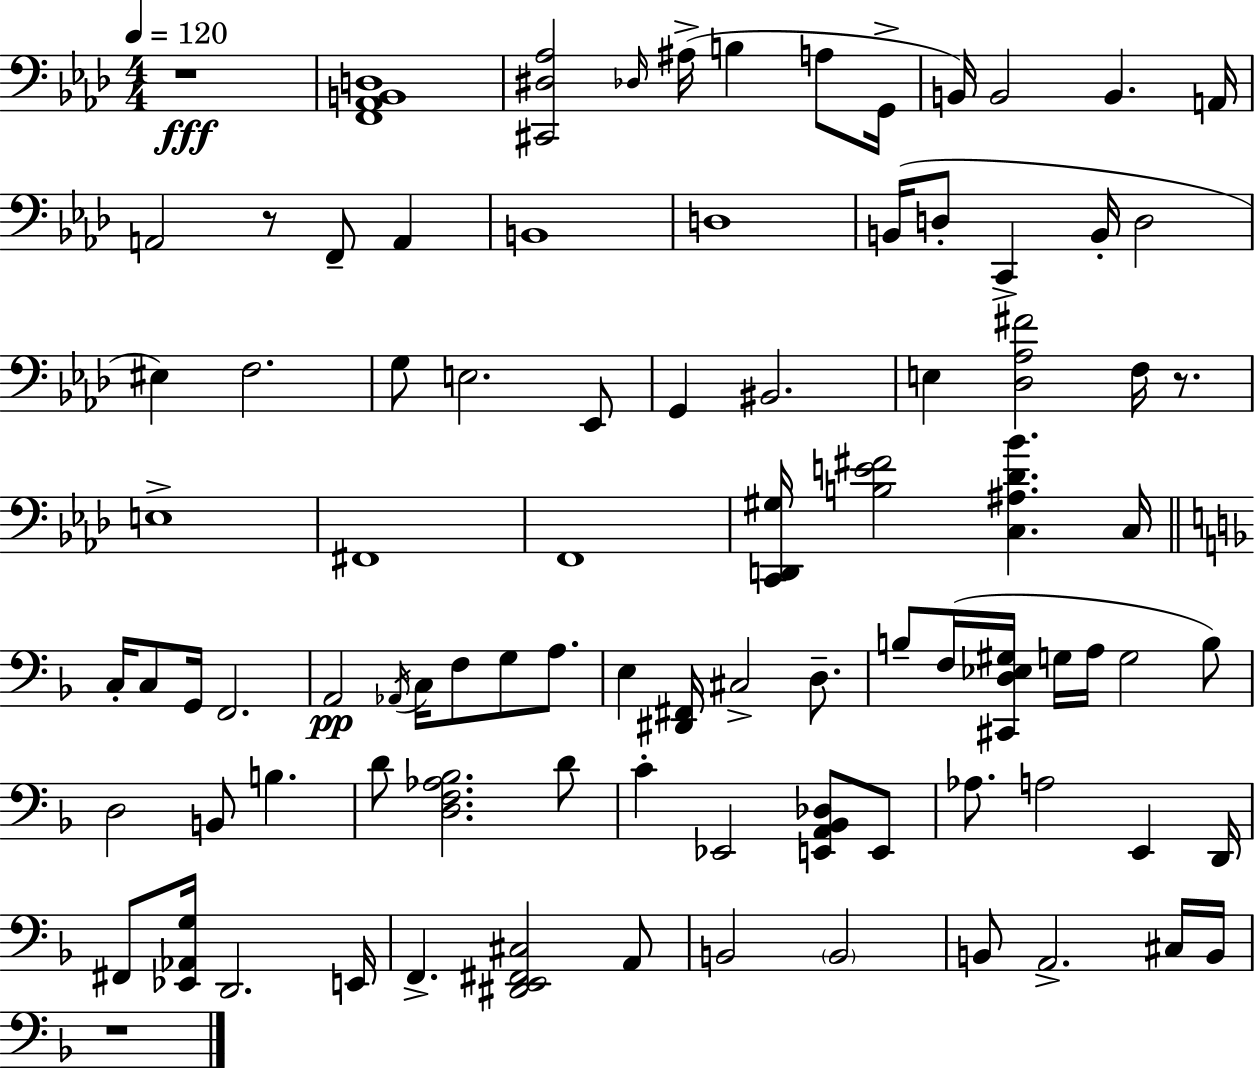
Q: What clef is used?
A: bass